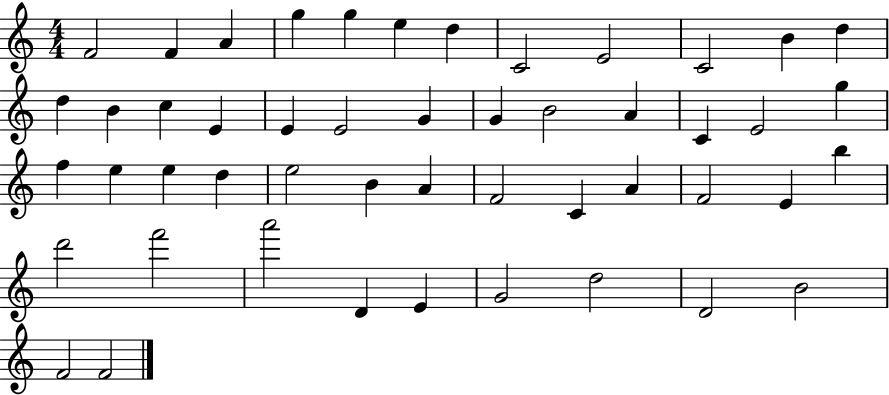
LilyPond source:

{
  \clef treble
  \numericTimeSignature
  \time 4/4
  \key c \major
  f'2 f'4 a'4 | g''4 g''4 e''4 d''4 | c'2 e'2 | c'2 b'4 d''4 | \break d''4 b'4 c''4 e'4 | e'4 e'2 g'4 | g'4 b'2 a'4 | c'4 e'2 g''4 | \break f''4 e''4 e''4 d''4 | e''2 b'4 a'4 | f'2 c'4 a'4 | f'2 e'4 b''4 | \break d'''2 f'''2 | a'''2 d'4 e'4 | g'2 d''2 | d'2 b'2 | \break f'2 f'2 | \bar "|."
}